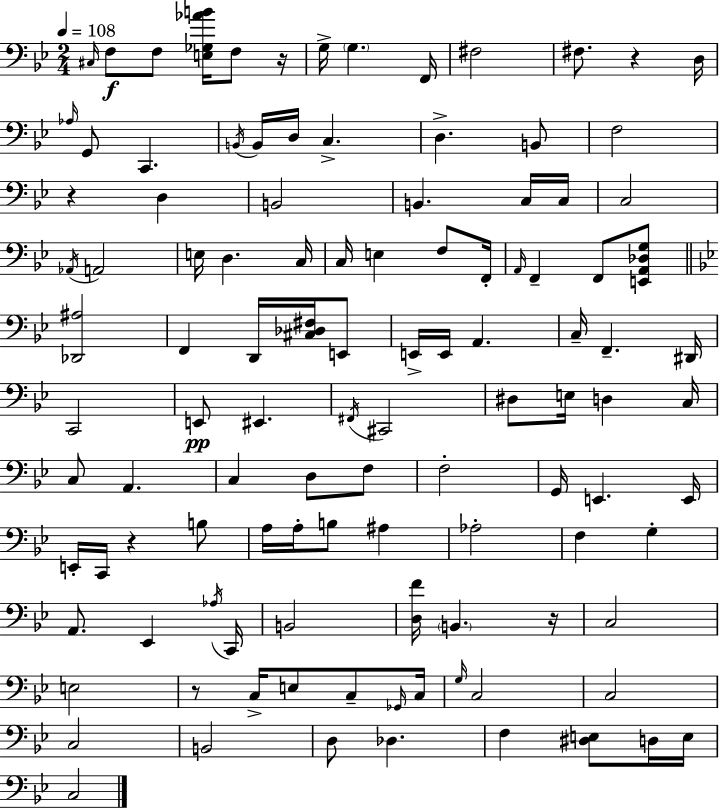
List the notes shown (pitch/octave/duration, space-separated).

{C#3/s} F3/e F3/e [E3,Gb3,Ab4,B4]/s F3/e R/s G3/s G3/q. F2/s F#3/h F#3/e. R/q D3/s {Ab3/s} G2/e C2/q. {B2/s} B2/s D3/s C3/q. D3/q. B2/e F3/h R/q D3/q B2/h B2/q. C3/s C3/s C3/h {Ab2/s} A2/h E3/s D3/q. C3/s C3/s E3/q F3/e F2/s {A2/s} F2/q F2/e [E2,A2,Db3,G3]/e [Db2,A#3]/h F2/q D2/s [C#3,Db3,F#3]/s E2/e E2/s E2/s A2/q. C3/s F2/q. D#2/s C2/h E2/e E#2/q. {F#2/s} C#2/h D#3/e E3/s D3/q C3/s C3/e A2/q. C3/q D3/e F3/e F3/h G2/s E2/q. E2/s E2/s C2/s R/q B3/e A3/s A3/s B3/e A#3/q Ab3/h F3/q G3/q A2/e. Eb2/q {Ab3/s} C2/s B2/h [D3,F4]/s B2/q. R/s C3/h E3/h R/e C3/s E3/e C3/e {Gb2/s} C3/s {G3/s} C3/h C3/h C3/h B2/h D3/e Db3/q. F3/q [D#3,E3]/e D3/s E3/s C3/h